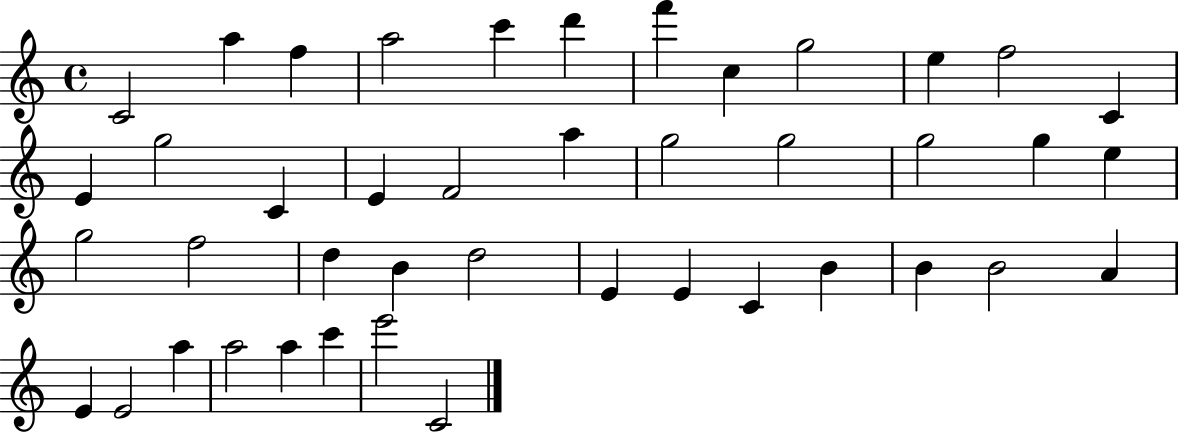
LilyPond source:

{
  \clef treble
  \time 4/4
  \defaultTimeSignature
  \key c \major
  c'2 a''4 f''4 | a''2 c'''4 d'''4 | f'''4 c''4 g''2 | e''4 f''2 c'4 | \break e'4 g''2 c'4 | e'4 f'2 a''4 | g''2 g''2 | g''2 g''4 e''4 | \break g''2 f''2 | d''4 b'4 d''2 | e'4 e'4 c'4 b'4 | b'4 b'2 a'4 | \break e'4 e'2 a''4 | a''2 a''4 c'''4 | e'''2 c'2 | \bar "|."
}